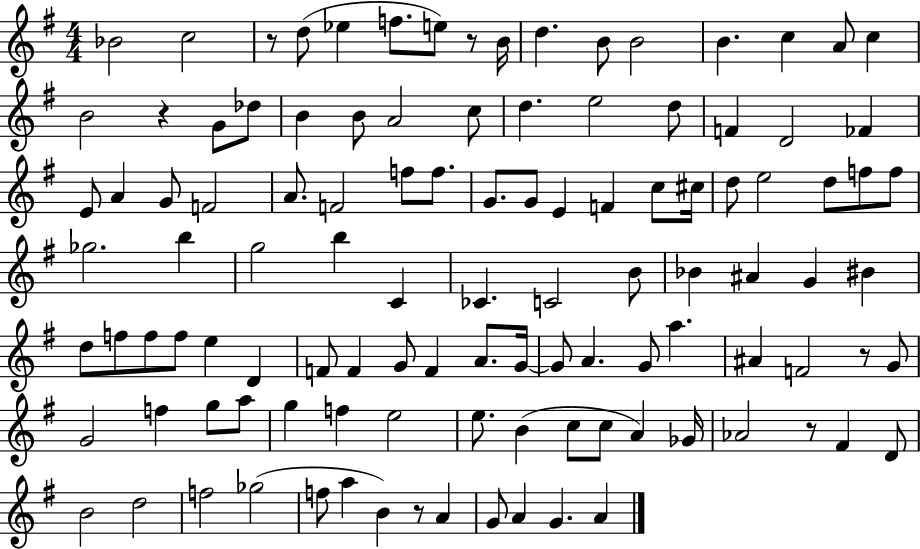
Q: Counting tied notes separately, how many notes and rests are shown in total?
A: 111